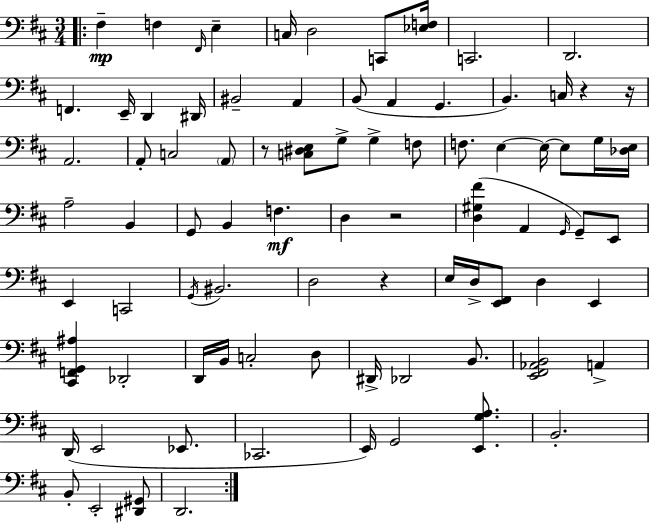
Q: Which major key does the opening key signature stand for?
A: D major